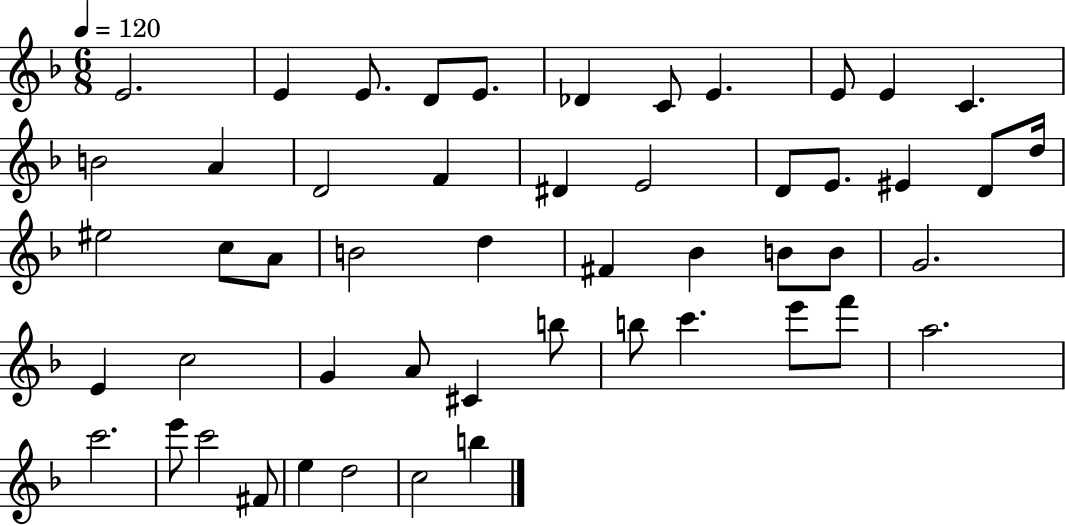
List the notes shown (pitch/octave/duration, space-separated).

E4/h. E4/q E4/e. D4/e E4/e. Db4/q C4/e E4/q. E4/e E4/q C4/q. B4/h A4/q D4/h F4/q D#4/q E4/h D4/e E4/e. E#4/q D4/e D5/s E#5/h C5/e A4/e B4/h D5/q F#4/q Bb4/q B4/e B4/e G4/h. E4/q C5/h G4/q A4/e C#4/q B5/e B5/e C6/q. E6/e F6/e A5/h. C6/h. E6/e C6/h F#4/e E5/q D5/h C5/h B5/q